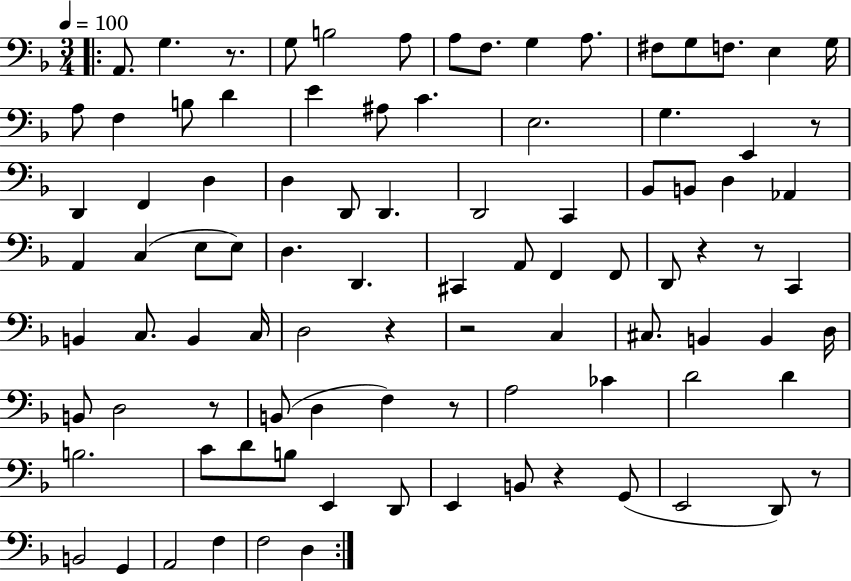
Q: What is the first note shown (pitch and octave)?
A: A2